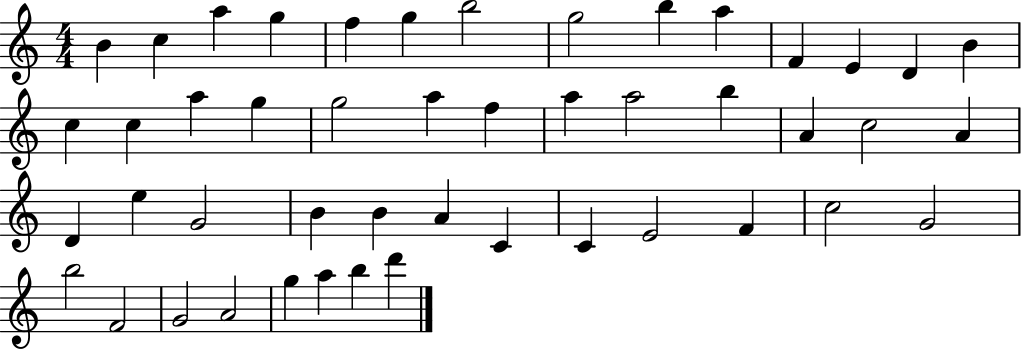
B4/q C5/q A5/q G5/q F5/q G5/q B5/h G5/h B5/q A5/q F4/q E4/q D4/q B4/q C5/q C5/q A5/q G5/q G5/h A5/q F5/q A5/q A5/h B5/q A4/q C5/h A4/q D4/q E5/q G4/h B4/q B4/q A4/q C4/q C4/q E4/h F4/q C5/h G4/h B5/h F4/h G4/h A4/h G5/q A5/q B5/q D6/q